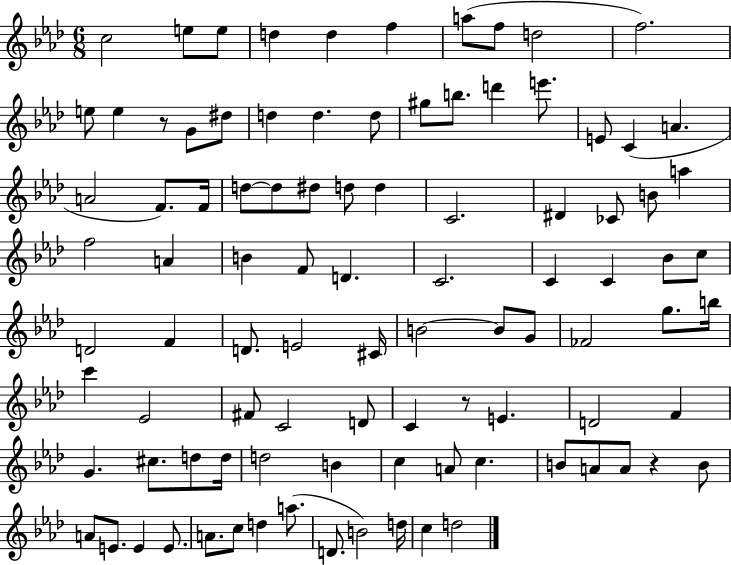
X:1
T:
M:6/8
L:1/8
K:Ab
c4 =e =e | =d2 =d2 f2 | (=a f =d4 | f6) |
=e =e2 z G ^d | =d2 =d3 =d | ^g =b3/2 =d'2 =e'3/2 | =E (C2 =A3 |
=A4 F3/2) F/2 | =d- =d ^d =d =d2 | C6 | ^D2 _C =B =a2 |
f4 =A2 | =B2 F =D3 | C6 | C2 C2 B c |
=D4 F2 | =D3/2 =E4 ^C/2 | =B4- =B G | _F4 g3/2 =b/2 |
c'2 E4 | ^F C4 =D | C2 z =E3 | =D4 F2 |
G3 ^c3/2 =d =d/2 | =d4 =B2 | c2 =A c3 | =B =A =A z2 =B |
=A =E3/2 =E2 =E3/2 | =A3/2 c =d2 (=a3/2 | =D3/2 =B4) =d/2 | c2 =d4 |]